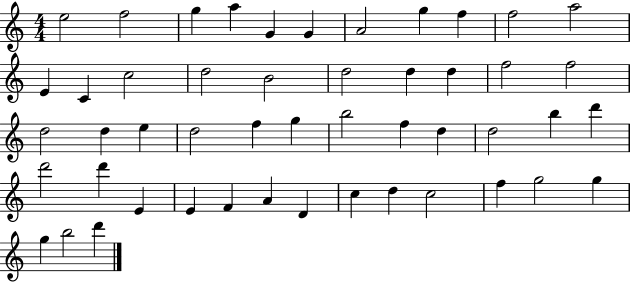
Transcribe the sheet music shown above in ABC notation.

X:1
T:
M:4/4
L:1/8
K:C
e4 f4 | g2 a2 G2 G2 | A4 g2 f2 | f4 a4 |
E2 C2 c4 | d4 B4 | d4 d2 d2 | f4 f4 |
d4 d2 e2 | d4 f2 g2 | b4 f2 d2 | d4 b2 d'2 |
d'4 d'2 E2 | E2 F2 A2 D2 | c2 d2 c4 | f2 g4 g2 |
g2 b4 d'2 |]